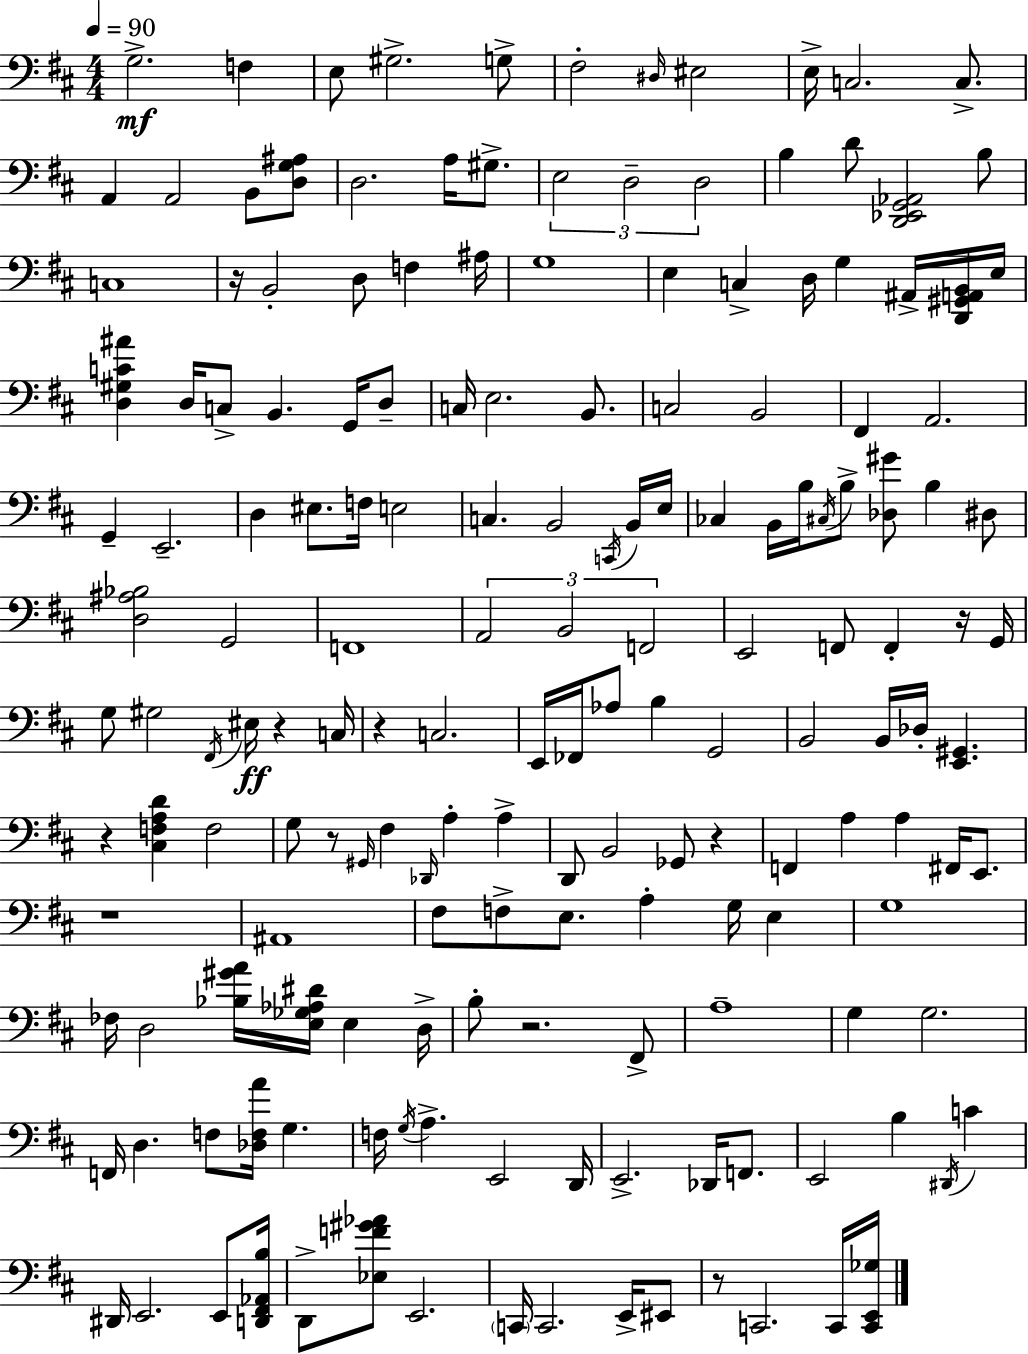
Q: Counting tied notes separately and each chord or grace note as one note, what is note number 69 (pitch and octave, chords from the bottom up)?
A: B3